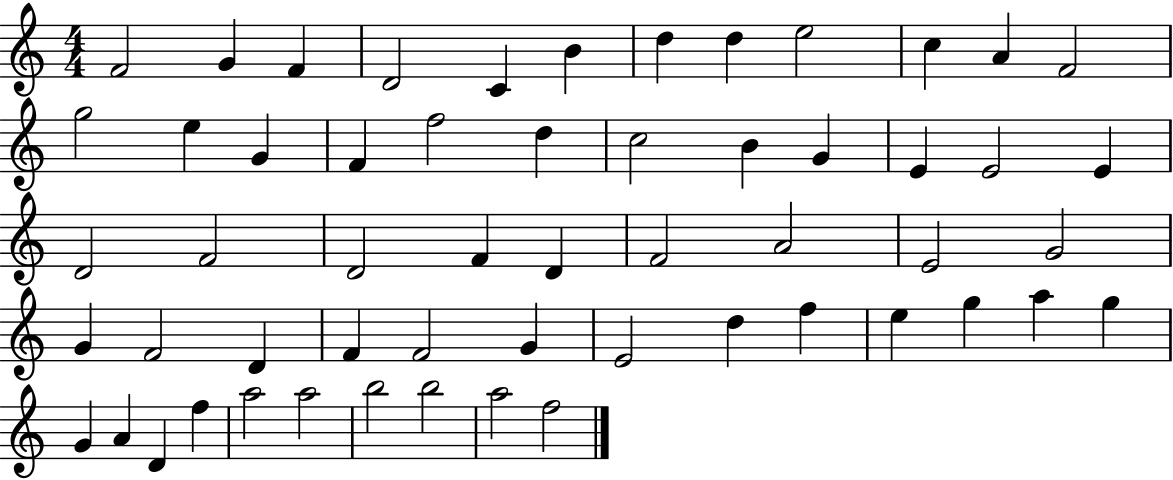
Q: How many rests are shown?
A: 0